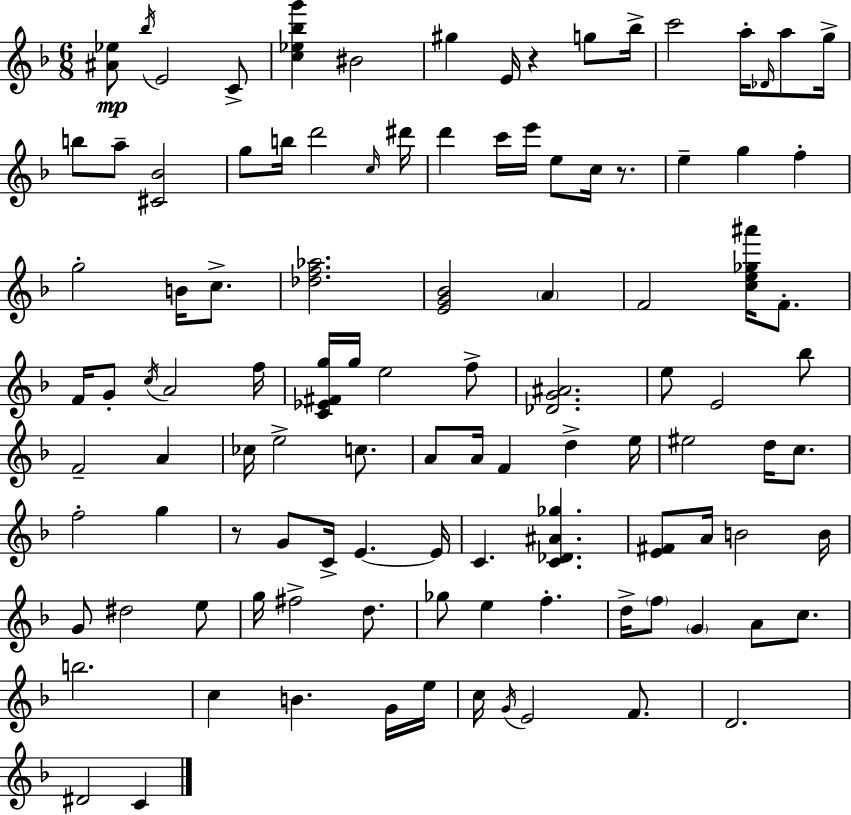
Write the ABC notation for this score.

X:1
T:
M:6/8
L:1/8
K:F
!mp![^A_e] {/b/2} =E4 !accent!C | [c_ebg']2 ^B4 | ^g2 E/2 z2 =g !accent!b/2 | c'4 .a/2 {_D/2} a !accent!g/2 |
=b !tenuto!a [^C_B]4 | g =b/2 d'4 {c/2} ^d'/2 | d'2 c'/2 e'/2 e c/2 z3/2 | !tenuto!e2 g2 .f2 |
.g4 =B/2 !accent!c3/2 | [_df_a]6 | [EGB]4 A2 | F4 [ce_g^a']/2 .F3/2 |
F/2 .G {/c/2} A4 f/2 | [C_E^Fg]/2 g/2 =e4 !accent!=f | [_DG^A]6 | e E4 b |
!tenuto!F4 A2 | _c/2 !accent!e4 =c3/2 | A A/2 F2 !accent!d2 e/2 | ^e4 d/2 c3/2 |
.f4 g2 | z G !accent!C/2 E3- E/2 | C3 [C_D^A_g]3 | [E^F] A/2 =B4 =B/2 |
G ^d4 e | g/2 !accent!^f4 d3/2 | _g e2 .f3 | !accent!d/2 f G2 A c3/2 |
=b6 | c2 =B3 G/2 e/2 | c/2 {/G/2} E4 F3/2 | D6 |
^D4 C2 |]